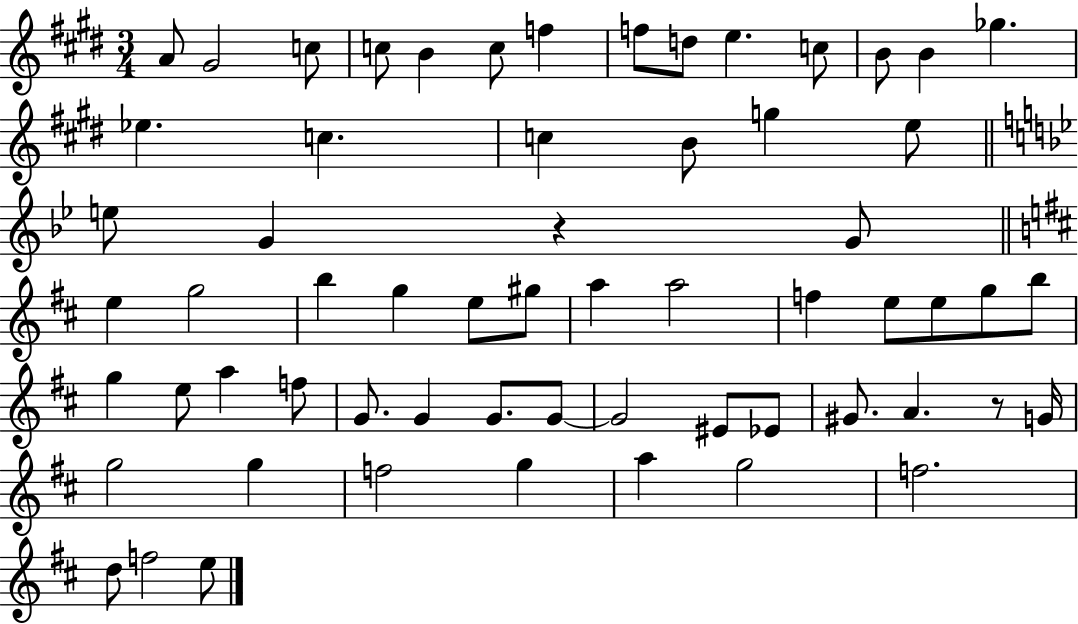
X:1
T:
M:3/4
L:1/8
K:E
A G4 =c | =c B2 =c =f2 | =f =d e3 =c | B B2 _g3 |
_e3 =c3 | =c2 B =g2 e ||
K:Gm
=e G2 z2 G ||
K:D
e2 g4 | b2 g2 e ^g | a2 a4 | =f2 e e g b |
g2 e a2 =f | G3/2 G2 G3/2 G- | G4 ^E _E | ^G3/2 A3 z =G/2 |
g4 g2 | =f4 g2 | a2 g4 | =f6 |
d =f4 e |]